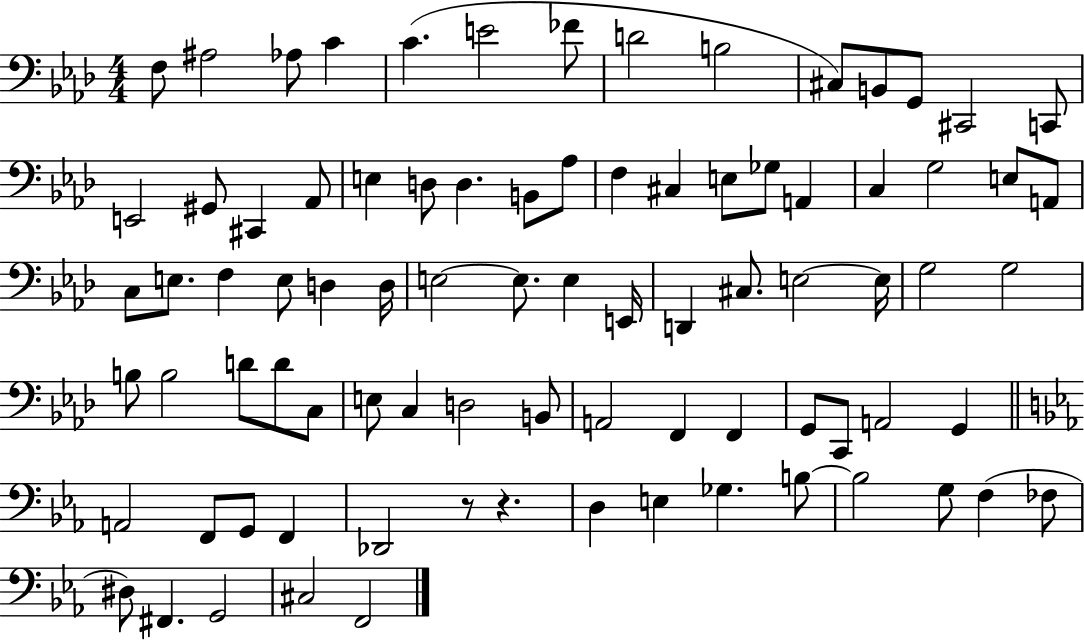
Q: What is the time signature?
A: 4/4